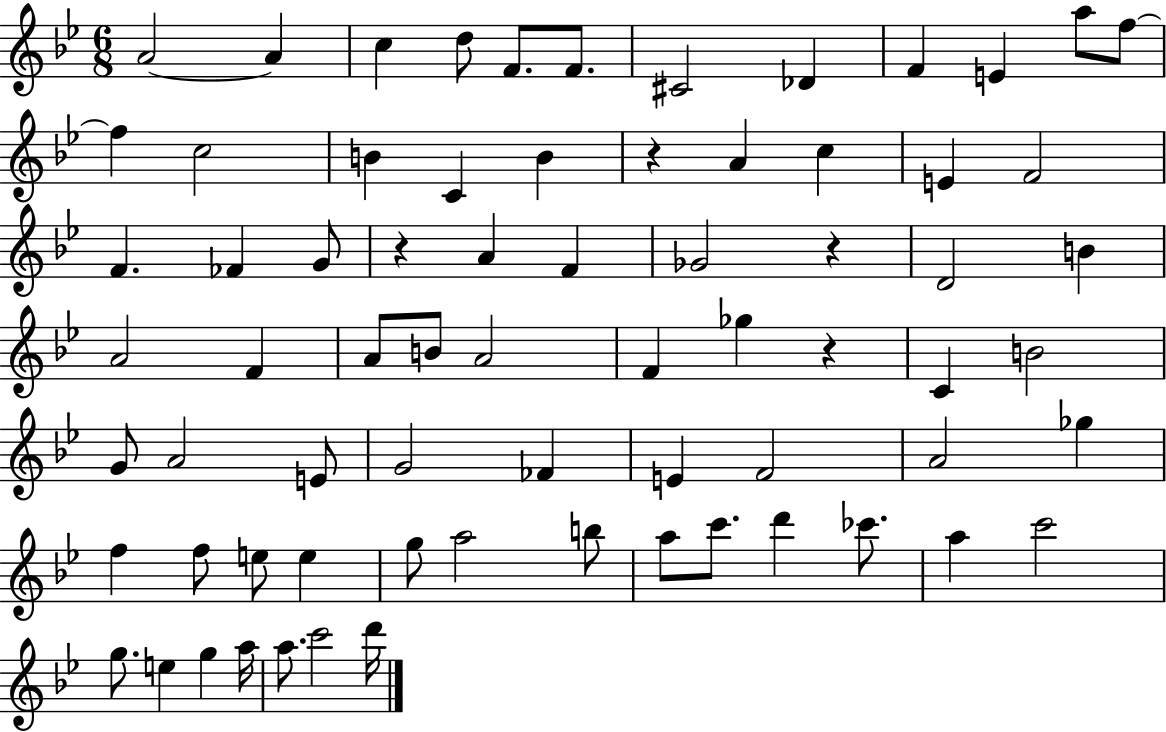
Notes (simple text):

A4/h A4/q C5/q D5/e F4/e. F4/e. C#4/h Db4/q F4/q E4/q A5/e F5/e F5/q C5/h B4/q C4/q B4/q R/q A4/q C5/q E4/q F4/h F4/q. Fb4/q G4/e R/q A4/q F4/q Gb4/h R/q D4/h B4/q A4/h F4/q A4/e B4/e A4/h F4/q Gb5/q R/q C4/q B4/h G4/e A4/h E4/e G4/h Fb4/q E4/q F4/h A4/h Gb5/q F5/q F5/e E5/e E5/q G5/e A5/h B5/e A5/e C6/e. D6/q Cb6/e. A5/q C6/h G5/e. E5/q G5/q A5/s A5/e. C6/h D6/s